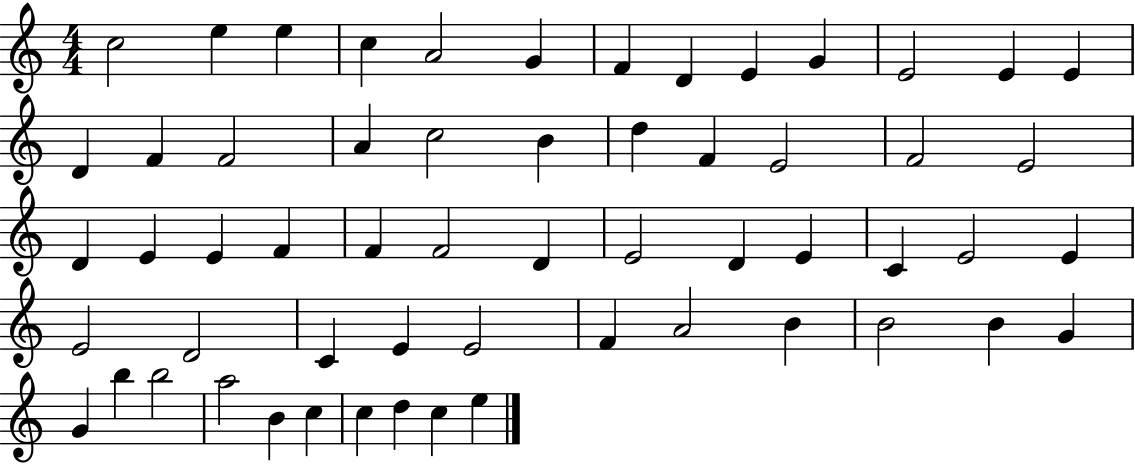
C5/h E5/q E5/q C5/q A4/h G4/q F4/q D4/q E4/q G4/q E4/h E4/q E4/q D4/q F4/q F4/h A4/q C5/h B4/q D5/q F4/q E4/h F4/h E4/h D4/q E4/q E4/q F4/q F4/q F4/h D4/q E4/h D4/q E4/q C4/q E4/h E4/q E4/h D4/h C4/q E4/q E4/h F4/q A4/h B4/q B4/h B4/q G4/q G4/q B5/q B5/h A5/h B4/q C5/q C5/q D5/q C5/q E5/q